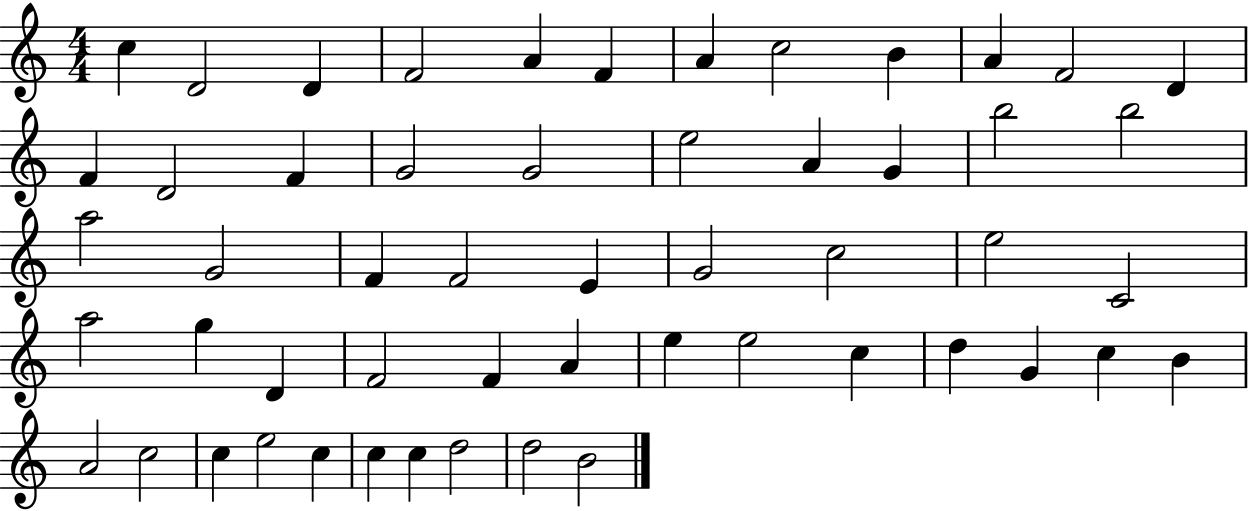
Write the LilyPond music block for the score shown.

{
  \clef treble
  \numericTimeSignature
  \time 4/4
  \key c \major
  c''4 d'2 d'4 | f'2 a'4 f'4 | a'4 c''2 b'4 | a'4 f'2 d'4 | \break f'4 d'2 f'4 | g'2 g'2 | e''2 a'4 g'4 | b''2 b''2 | \break a''2 g'2 | f'4 f'2 e'4 | g'2 c''2 | e''2 c'2 | \break a''2 g''4 d'4 | f'2 f'4 a'4 | e''4 e''2 c''4 | d''4 g'4 c''4 b'4 | \break a'2 c''2 | c''4 e''2 c''4 | c''4 c''4 d''2 | d''2 b'2 | \break \bar "|."
}